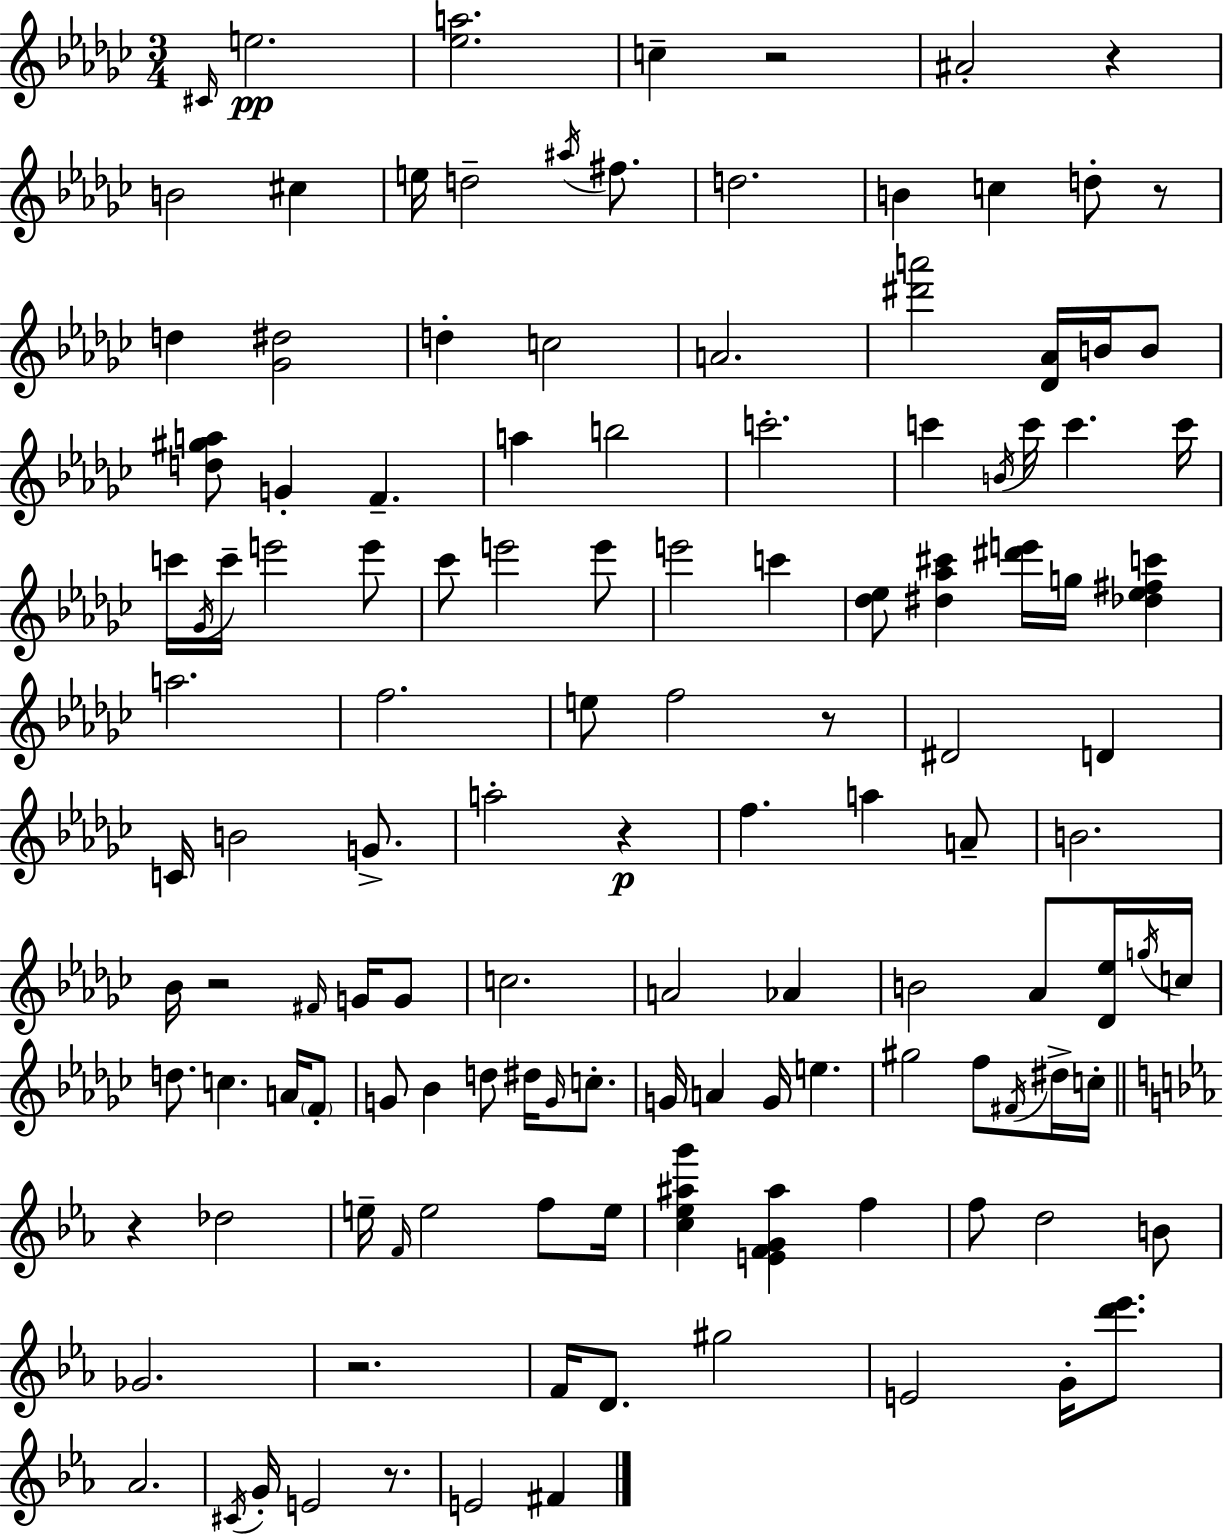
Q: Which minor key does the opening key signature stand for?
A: Eb minor